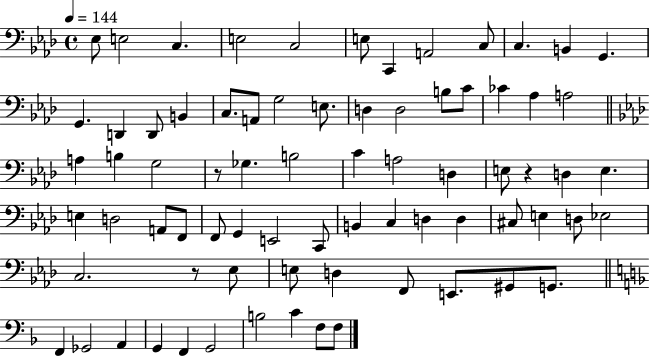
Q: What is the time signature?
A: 4/4